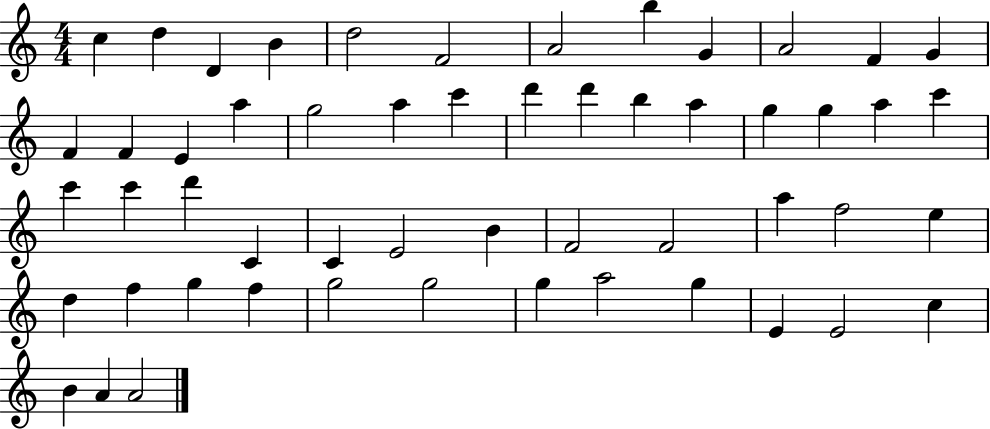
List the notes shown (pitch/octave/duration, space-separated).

C5/q D5/q D4/q B4/q D5/h F4/h A4/h B5/q G4/q A4/h F4/q G4/q F4/q F4/q E4/q A5/q G5/h A5/q C6/q D6/q D6/q B5/q A5/q G5/q G5/q A5/q C6/q C6/q C6/q D6/q C4/q C4/q E4/h B4/q F4/h F4/h A5/q F5/h E5/q D5/q F5/q G5/q F5/q G5/h G5/h G5/q A5/h G5/q E4/q E4/h C5/q B4/q A4/q A4/h